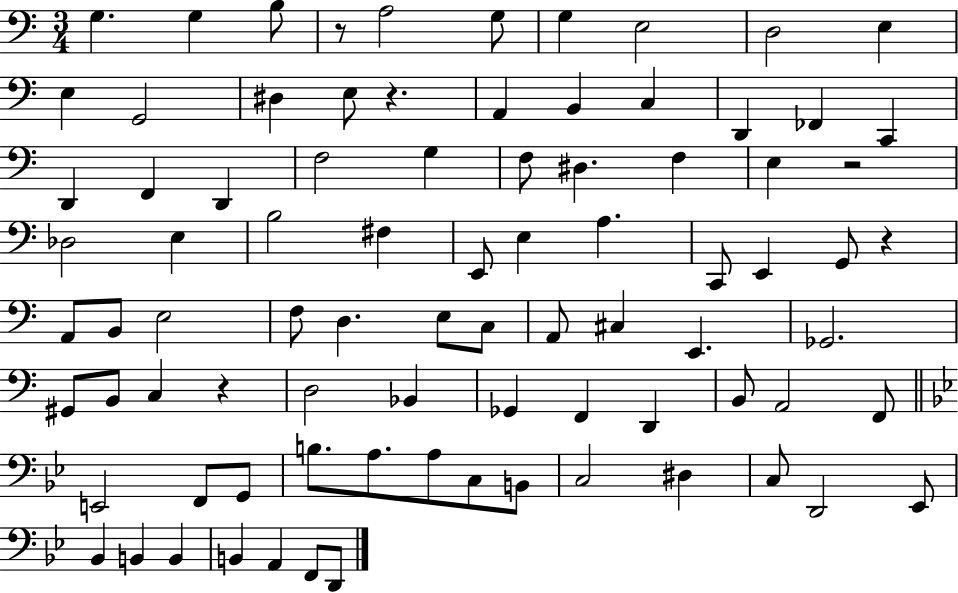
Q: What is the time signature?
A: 3/4